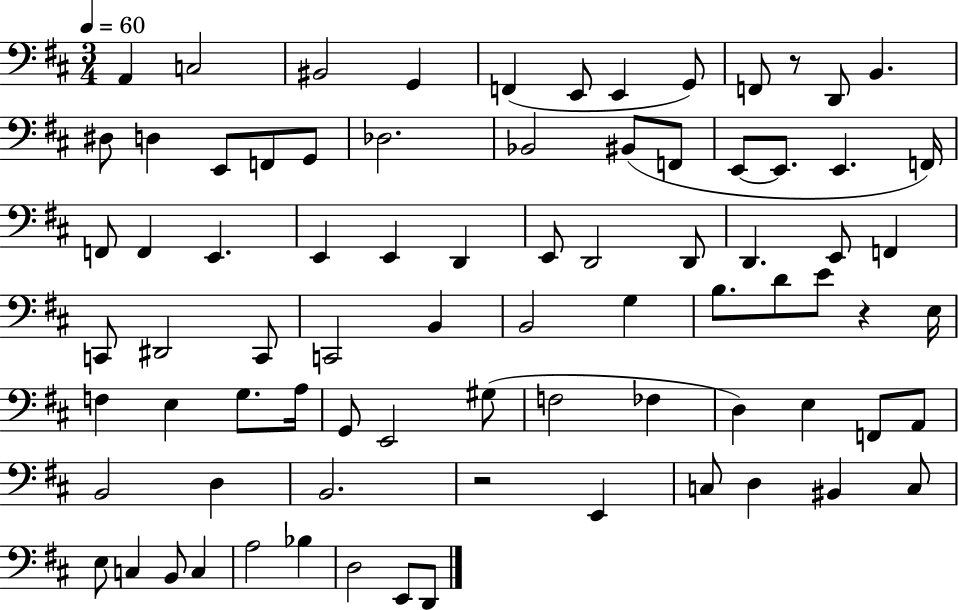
A2/q C3/h B#2/h G2/q F2/q E2/e E2/q G2/e F2/e R/e D2/e B2/q. D#3/e D3/q E2/e F2/e G2/e Db3/h. Bb2/h B#2/e F2/e E2/e E2/e. E2/q. F2/s F2/e F2/q E2/q. E2/q E2/q D2/q E2/e D2/h D2/e D2/q. E2/e F2/q C2/e D#2/h C2/e C2/h B2/q B2/h G3/q B3/e. D4/e E4/e R/q E3/s F3/q E3/q G3/e. A3/s G2/e E2/h G#3/e F3/h Fb3/q D3/q E3/q F2/e A2/e B2/h D3/q B2/h. R/h E2/q C3/e D3/q B#2/q C3/e E3/e C3/q B2/e C3/q A3/h Bb3/q D3/h E2/e D2/e